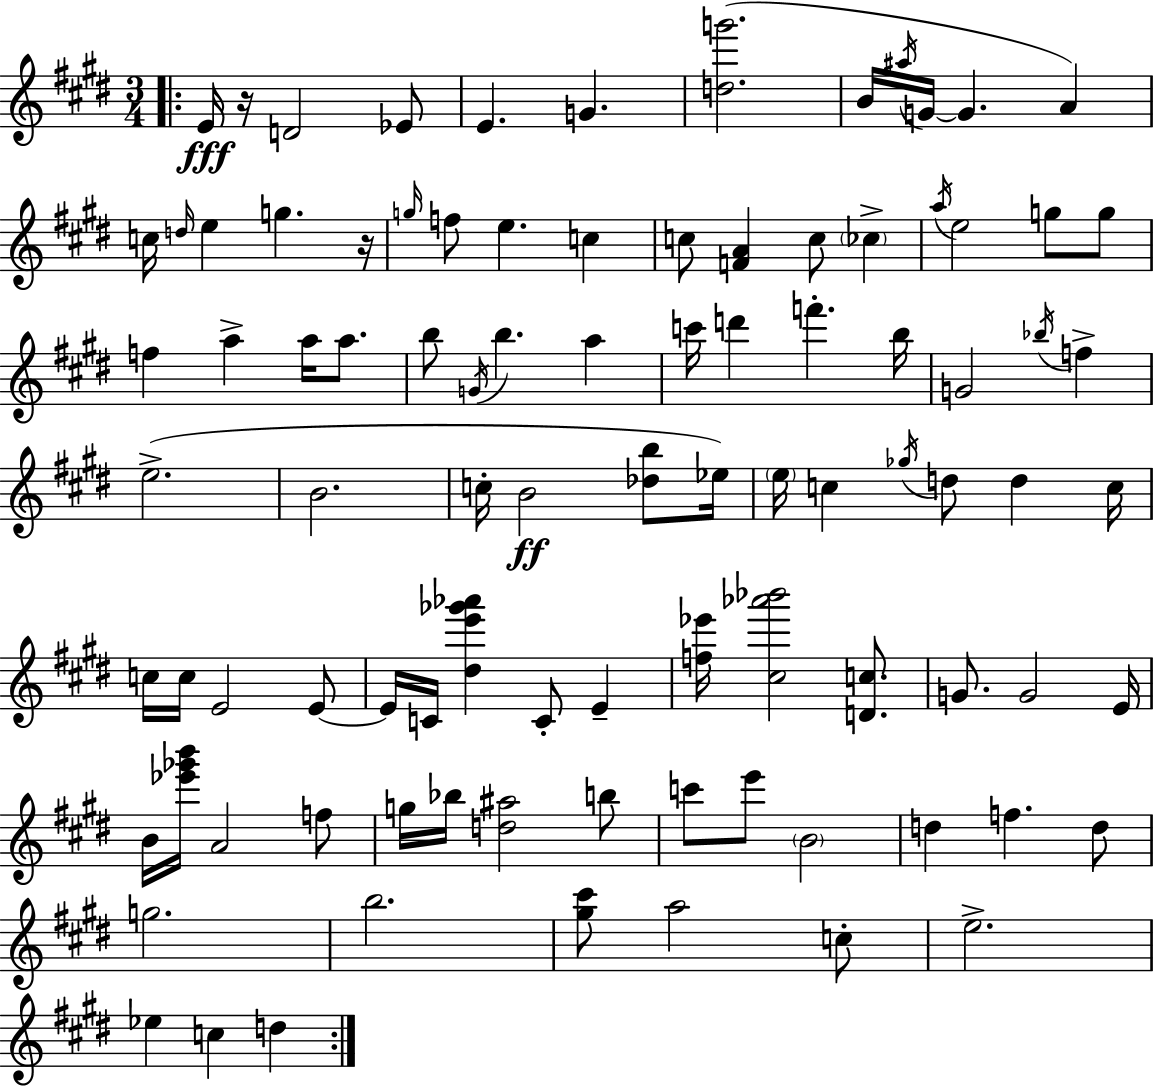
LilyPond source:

{
  \clef treble
  \numericTimeSignature
  \time 3/4
  \key e \major
  \repeat volta 2 { \bar ".|:" e'16\fff r16 d'2 ees'8 | e'4. g'4. | <d'' g'''>2.( | b'16 \acciaccatura { ais''16 } g'16~ g'4. a'4) | \break c''16 \grace { d''16 } e''4 g''4. r16 | \grace { g''16 } f''8 e''4. c''4 | c''8 <f' a'>4 c''8 \parenthesize ces''4-> | \acciaccatura { a''16 } e''2 g''8 g''8 | \break f''4 a''4-> a''16 a''8. | b''8 \acciaccatura { g'16 } b''4. a''4 | c'''16 d'''4 f'''4.-. b''16 | g'2 \acciaccatura { bes''16 } f''4-> | \break e''2.->( | b'2. | c''16-. b'2\ff <des'' b''>8 ees''16) | \parenthesize e''16 c''4 \acciaccatura { ges''16 } d''8 d''4 c''16 | \break c''16 c''16 e'2 e'8~ | e'16 c'16 <dis'' e''' ges''' aes'''>4 c'8-. e'4-- | <f'' ees'''>16 <cis'' aes''' bes'''>2 <d' c''>8. | g'8. g'2 e'16 | \break b'16 <ees''' ges''' b'''>16 a'2 f''8 | g''16 bes''16 <d'' ais''>2 b''8 | c'''8 e'''8 \parenthesize b'2 | d''4 f''4. d''8 | \break g''2. | b''2. | <gis'' cis'''>8 a''2 c''8-. | e''2.-> | \break ees''4 c''4 d''4 | }
}